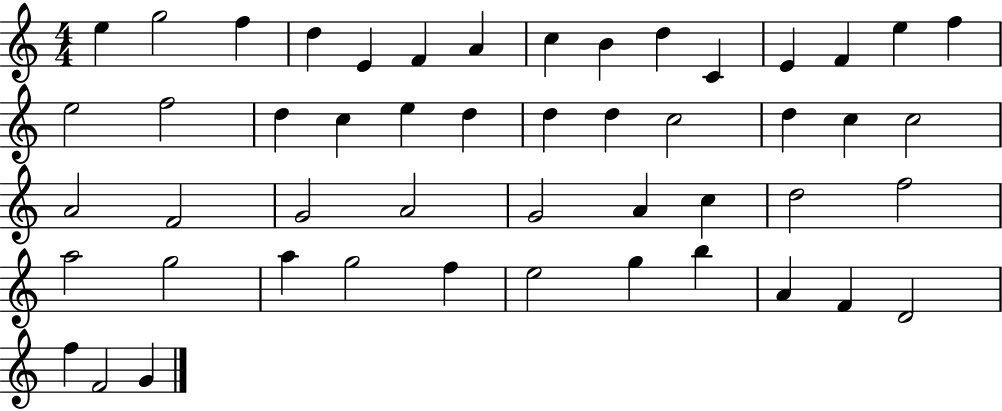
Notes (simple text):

E5/q G5/h F5/q D5/q E4/q F4/q A4/q C5/q B4/q D5/q C4/q E4/q F4/q E5/q F5/q E5/h F5/h D5/q C5/q E5/q D5/q D5/q D5/q C5/h D5/q C5/q C5/h A4/h F4/h G4/h A4/h G4/h A4/q C5/q D5/h F5/h A5/h G5/h A5/q G5/h F5/q E5/h G5/q B5/q A4/q F4/q D4/h F5/q F4/h G4/q